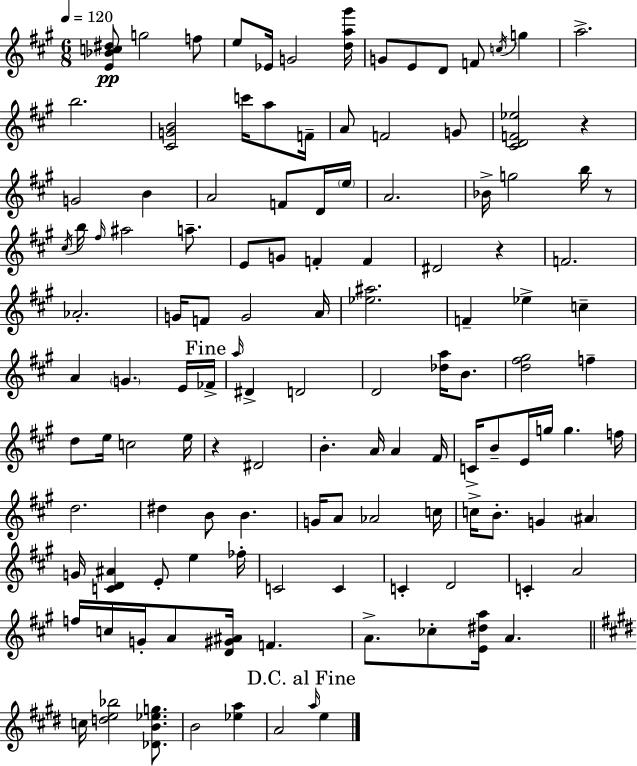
{
  \clef treble
  \numericTimeSignature
  \time 6/8
  \key a \major
  \tempo 4 = 120
  <e' bes' c'' dis''>8\pp g''2 f''8 | e''8 ees'16 g'2 <d'' a'' gis'''>16 | g'8 e'8 d'8 f'8 \acciaccatura { c''16 } g''4 | a''2.-> | \break b''2. | <cis' g' b'>2 c'''16 a''8 f'16-- | a'8 f'2 g'8 | <cis' d' f' ees''>2 r4 | \break g'2 b'4 | a'2 f'8 d'16 \parenthesize e''16 | a'2. | bes'16-> g''2 b''16 r8 | \break \acciaccatura { cis''16 } b''16 \grace { fis''16 } ais''2 a''8.-- | e'8 g'8 f'4-. f'4 | dis'2 r4 | f'2. | \break aes'2.-. | g'16 f'8 g'2 a'16 | <ees'' ais''>2. | f'4-- ees''4-> c''4-- | \break a'4 \parenthesize g'4. e'16 fes'16-> | \once \override Score.RehearsalMark.break-visibility = #begin-of-line-invisible \once \override Score.RehearsalMark.self-alignment-X = #RIGHT \mark "Fine" \grace { a''16 } dis'4-> d'2 | d'2 <des'' a''>16 b'8. | <d'' fis'' gis''>2 f''4-- | \break d''8 e''16 c''2 e''16 | r4 dis'2 | b'4.-. a'16 a'4 fis'16 | c'16-> b'8-- e'16 g''16 g''4. f''16 | \break d''2. | dis''4 b'8 b'4. | g'16 a'8 aes'2 c''16 | c''16-> b'8.-. g'4 \parenthesize ais'4 | \break g'16 <c' d' ais'>4 e'8-. e''4 fes''16-. | c'2 c'4 | c'4-. d'2 | c'4-. a'2 | \break f''16 c''16 g'16-. a'8 <d' gis' ais'>16 f'4. | a'8.-> ces''8-. <e' dis'' a''>16 a'4. | \bar "||" \break \key e \major c''16 <d'' e'' bes''>2 <des' b' ees'' g''>8. | b'2 <ees'' a''>4 | a'2 \grace { a''16 } e''4 | \once \override Score.RehearsalMark.break-visibility = #begin-of-line-invisible \once \override Score.RehearsalMark.self-alignment-X = #RIGHT \mark "D.C. al Fine" \bar "|."
}